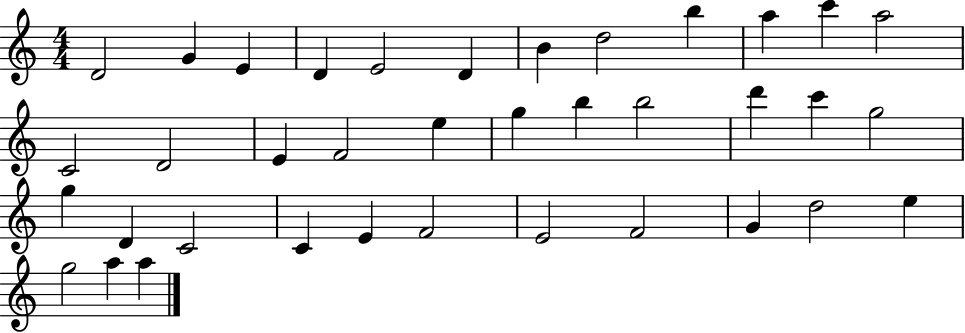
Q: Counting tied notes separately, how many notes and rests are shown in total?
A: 37